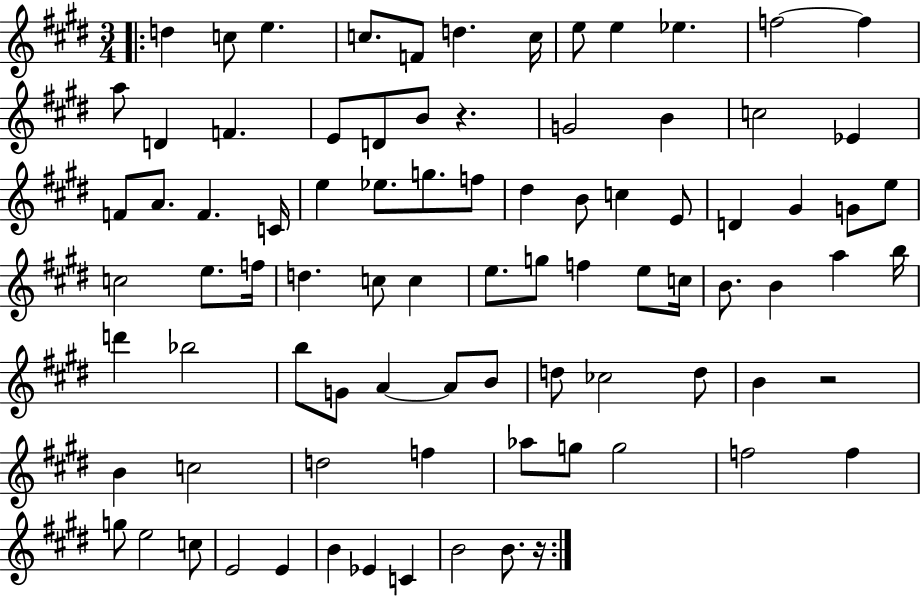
D5/q C5/e E5/q. C5/e. F4/e D5/q. C5/s E5/e E5/q Eb5/q. F5/h F5/q A5/e D4/q F4/q. E4/e D4/e B4/e R/q. G4/h B4/q C5/h Eb4/q F4/e A4/e. F4/q. C4/s E5/q Eb5/e. G5/e. F5/e D#5/q B4/e C5/q E4/e D4/q G#4/q G4/e E5/e C5/h E5/e. F5/s D5/q. C5/e C5/q E5/e. G5/e F5/q E5/e C5/s B4/e. B4/q A5/q B5/s D6/q Bb5/h B5/e G4/e A4/q A4/e B4/e D5/e Cb5/h D5/e B4/q R/h B4/q C5/h D5/h F5/q Ab5/e G5/e G5/h F5/h F5/q G5/e E5/h C5/e E4/h E4/q B4/q Eb4/q C4/q B4/h B4/e. R/s